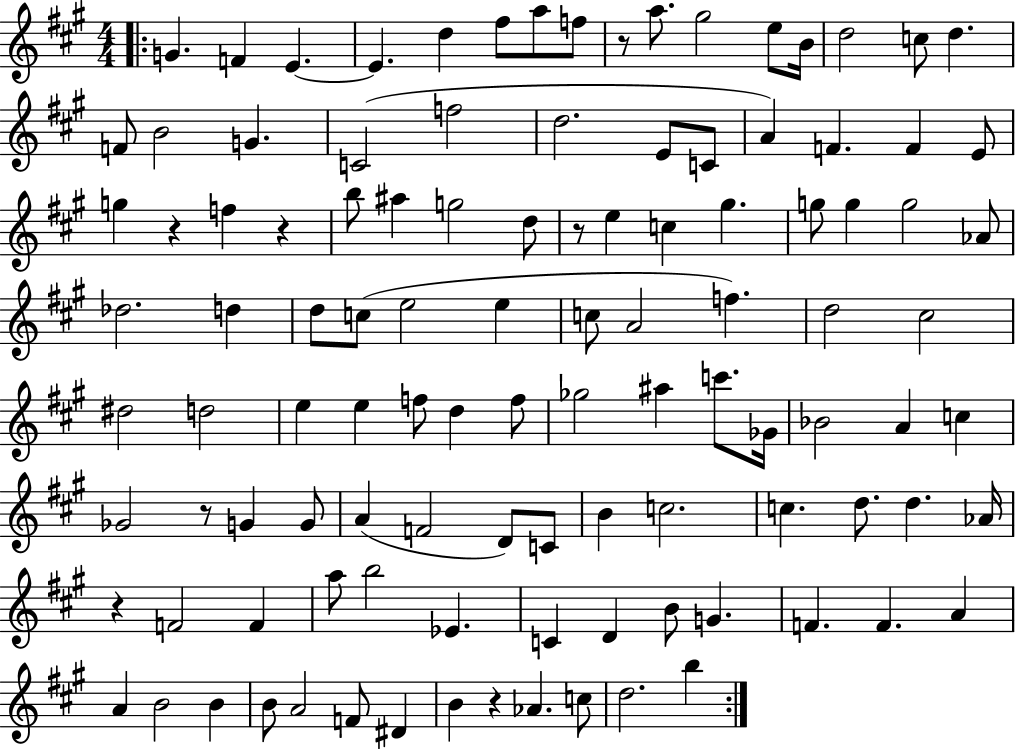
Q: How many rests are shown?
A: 7